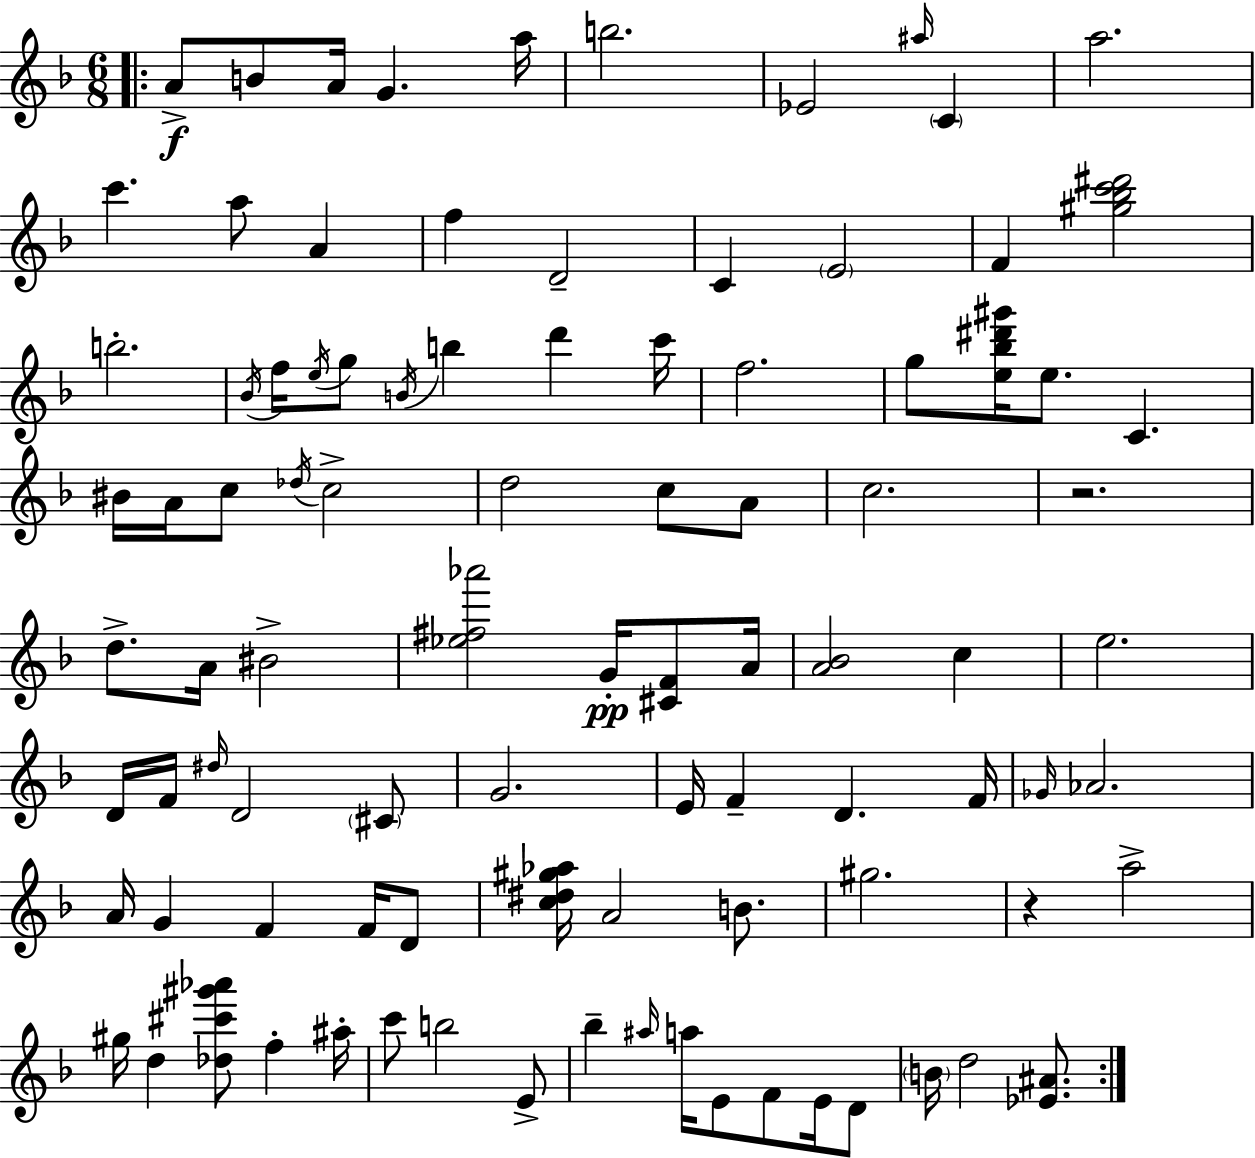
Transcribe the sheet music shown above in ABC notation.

X:1
T:
M:6/8
L:1/8
K:F
|: !f!!accent!A =B A/2 G3 a/2 | =b6 | _E4 {^a/2} C2 | a6 |
c'3 a A2 | f2 !tenuto!D4 | C2 E4 | F2 [^gbc'^d']4 |
.=b6 | {/B/2} f/2 {/e/2} g {/=B/2} =b2 d'2 c'/2 | f6 | g [eb^d'^g']/2 e3/2 C3 |
^B/2 A/2 c {/_d/2} !accent!c4 | d4 c A | c6 | z6 |
!accent!d3/2 A/2 !accent!^B4 | [_e^f_a']4 !pp!.G/2 [^C=F] =A/2 | [AB]4 c2 | e6 |
D/2 F/2 {^d/2} =D4 ^C | G6 | E/2 !tenuto!F2 D3 F/2 | {_G/2} _A6 |
A/2 G2 F2 F/2 D | [c^d^g_a]/2 =A4 =B3/2 | ^g6 | z2 !accent!a4 |
^g/2 d2 [_d^c'^g'_a'] .f2 .^a/2 | c' =b4 !accent!E | !tenuto!b2 {^a/2} =a/2 E F E/2 D | =B/2 d4 [_E^A]3/2 :|